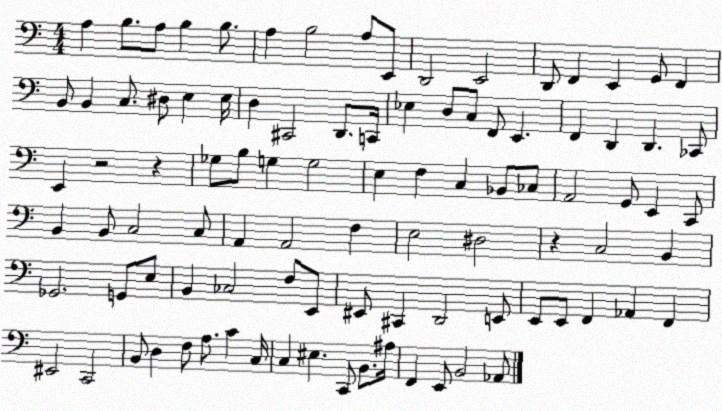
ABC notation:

X:1
T:
M:4/4
L:1/8
K:C clef=bass
A,2 B,3/2 A, B,2 B,3/2 | A,2 B,4 A, E,, | D,,4 E,,4 | D,, F,,2 E,,2 G,, F,,2 |
B,, B,,2 C,3/2 ^D, E,2 E,/2 | D,2 ^C,,4 D,,3/2 =C,,/2 | _E,2 D, C, F,, =E,,3 | F,,2 D,,2 D,,3 _C,, |
E,,2 z4 z2 | _G, B, =G,2 =G,4 | E,2 F,2 C,2 _B,, _C, | A,,4 G,, E,,2 C,, |
B,,2 B,, C,4 C, | A,,2 A,,4 F,2 | E,4 ^D,4 | z2 C,4 B,,2 |
_G,,6 =G,, E, | B,,2 _C,4 F, E,, | ^E,, ^C,,2 D,,4 =E,, | E,, E,, F,,2 _A,,2 F,,2 |
^E,,4 C,,4 | B,, D,2 F, A,3/2 C2 C,/2 | C,2 ^E,3 C,, B,,3/2 ^A,/2 | F,,2 E,, B,,4 _A,, |]